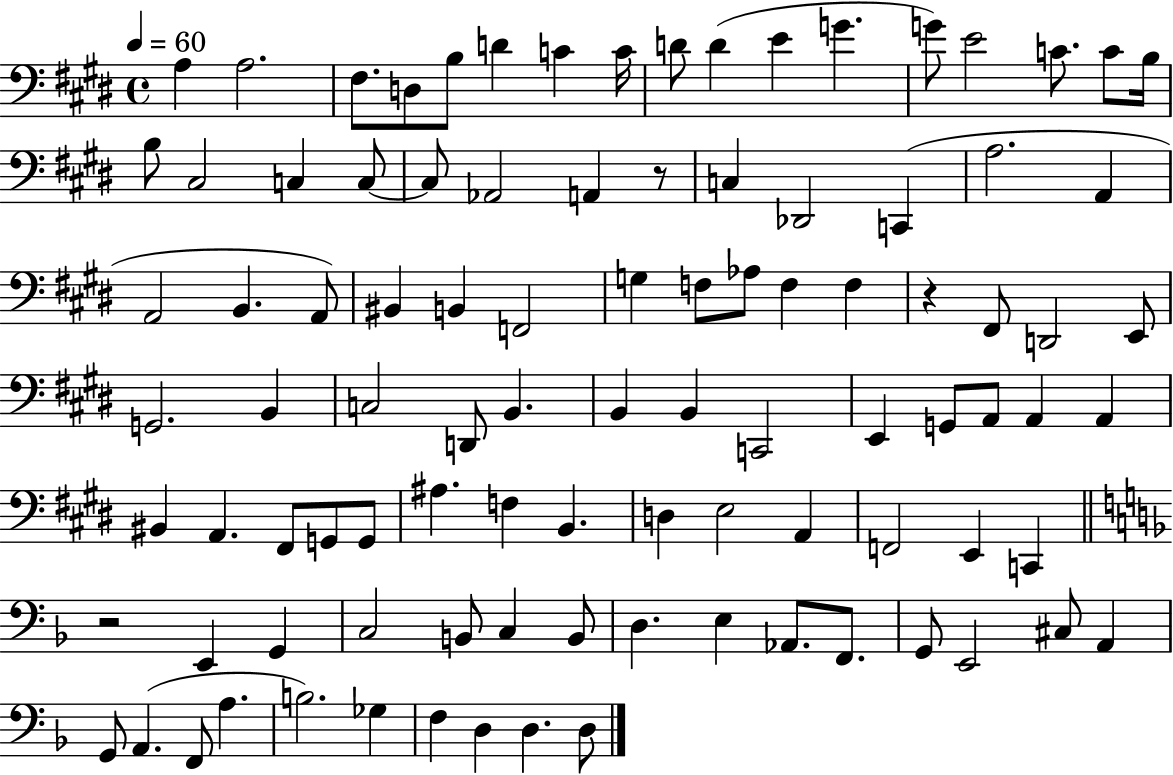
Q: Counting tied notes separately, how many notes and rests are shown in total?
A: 97